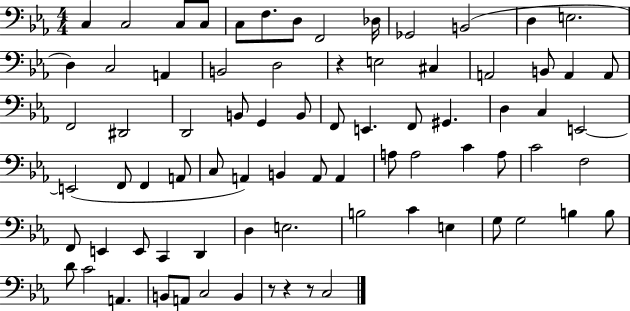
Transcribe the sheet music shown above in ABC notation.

X:1
T:
M:4/4
L:1/8
K:Eb clef=bass
C,2 C,4 C, C, | C, F,3/2 D, F,,4 _D,/2 | _G,,4 (=B,,4 | D,2 =E,6 |
D,2) C,4 =A,,2 | =B,,4 D,4 | z2 =E,4 ^C,2 | =A,,4 =B,, =A,,2 =A,, |
F,,4 ^D,,4 | D,,4 =B,, G,,2 =B,, | F,, =E,,3 F,, ^G,,3 | D,2 C,2 =E,,4- |
(=E,,4 F,, F,,2 =A,, | C, =A,,2) =B,,2 =A,, =A,,2 | =A, =A,4 C2 =A, | C4 F,4 |
F,, =E,,2 =E,, C,,2 D,,2 | D,2 =E,6 | =B,4 C2 =E,2 | G, G,4 =B,2 =B, |
D C4 =A,,3 | =B,, =A,, C,4 =B,,2 | z z2 z C,4 |]